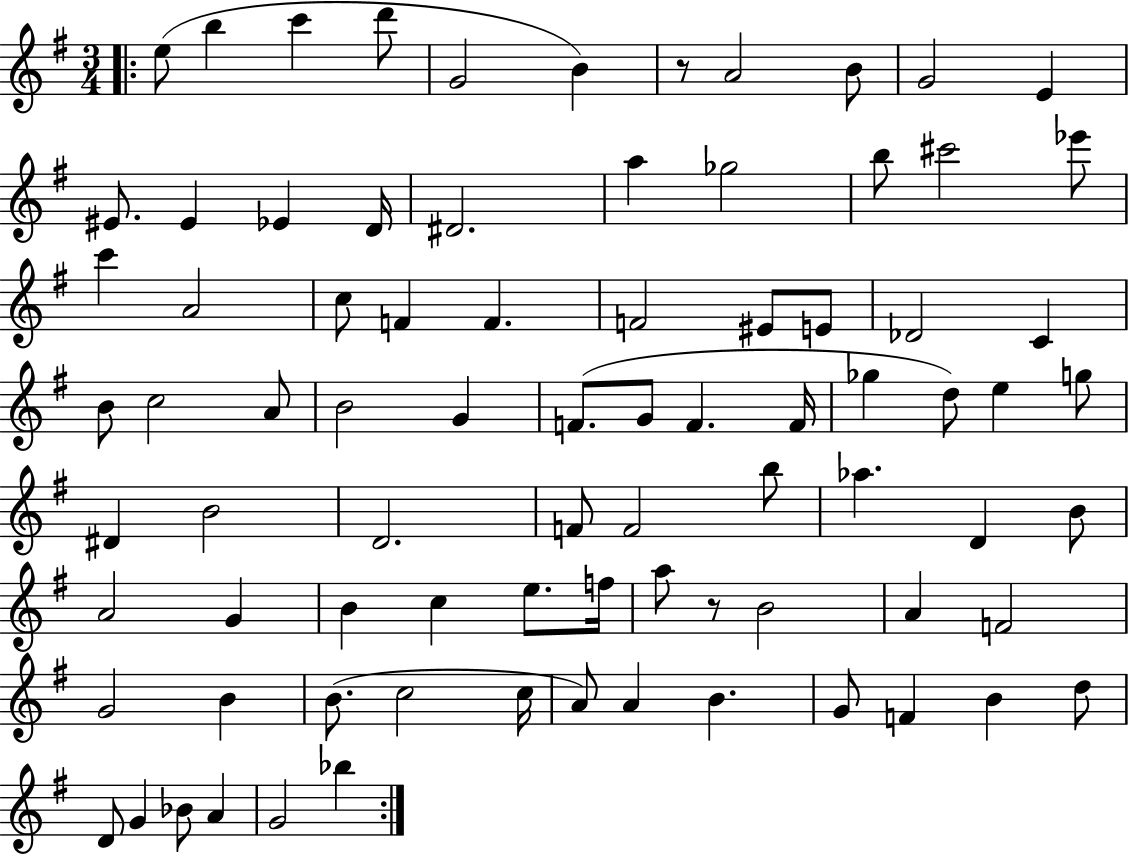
{
  \clef treble
  \numericTimeSignature
  \time 3/4
  \key g \major
  \repeat volta 2 { \bar ".|:" e''8( b''4 c'''4 d'''8 | g'2 b'4) | r8 a'2 b'8 | g'2 e'4 | \break eis'8. eis'4 ees'4 d'16 | dis'2. | a''4 ges''2 | b''8 cis'''2 ees'''8 | \break c'''4 a'2 | c''8 f'4 f'4. | f'2 eis'8 e'8 | des'2 c'4 | \break b'8 c''2 a'8 | b'2 g'4 | f'8.( g'8 f'4. f'16 | ges''4 d''8) e''4 g''8 | \break dis'4 b'2 | d'2. | f'8 f'2 b''8 | aes''4. d'4 b'8 | \break a'2 g'4 | b'4 c''4 e''8. f''16 | a''8 r8 b'2 | a'4 f'2 | \break g'2 b'4 | b'8.( c''2 c''16 | a'8) a'4 b'4. | g'8 f'4 b'4 d''8 | \break d'8 g'4 bes'8 a'4 | g'2 bes''4 | }
}